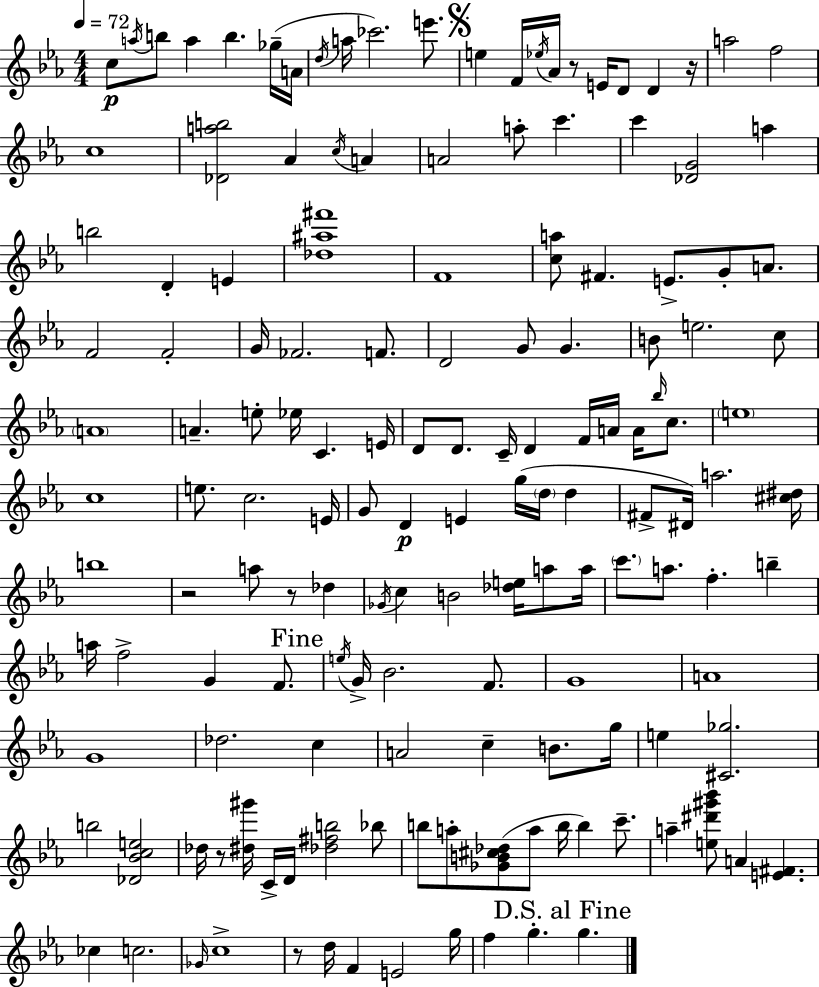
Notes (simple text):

C5/e {A5/s} B5/e A5/q B5/q. Gb5/s A4/s {D5/s} A5/s Cb6/h. E6/e. E5/q F4/s {Eb5/s} Ab4/s R/e E4/s D4/e D4/q R/s A5/h F5/h C5/w [Db4,A5,B5]/h Ab4/q {C5/s} A4/q A4/h A5/e C6/q. C6/q [Db4,G4]/h A5/q B5/h D4/q E4/q [Db5,A#5,F#6]/w F4/w [C5,A5]/e F#4/q. E4/e. G4/e A4/e. F4/h F4/h G4/s Fb4/h. F4/e. D4/h G4/e G4/q. B4/e E5/h. C5/e A4/w A4/q. E5/e Eb5/s C4/q. E4/s D4/e D4/e. C4/s D4/q F4/s A4/s A4/s {Bb5/s} C5/e. E5/w C5/w E5/e. C5/h. E4/s G4/e D4/q E4/q G5/s D5/s D5/q F#4/e D#4/s A5/h. [C#5,D#5]/s B5/w R/h A5/e R/e Db5/q {Gb4/s} C5/q B4/h [Db5,E5]/s A5/e A5/s C6/e. A5/e. F5/q. B5/q A5/s F5/h G4/q F4/e. {E5/s} G4/s Bb4/h. F4/e. G4/w A4/w G4/w Db5/h. C5/q A4/h C5/q B4/e. G5/s E5/q [C#4,Gb5]/h. B5/h [Db4,Bb4,C5,E5]/h Db5/s R/e [D#5,G#6]/s C4/s D4/s [Db5,F#5,B5]/h Bb5/e B5/e A5/e [Gb4,B4,C#5,Db5]/e A5/e B5/s B5/q C6/e. A5/q [E5,D#6,G#6,Bb6]/e A4/q [E4,F#4]/q. Cb5/q C5/h. {Gb4/s} C5/w R/e D5/s F4/q E4/h G5/s F5/q G5/q. G5/q.